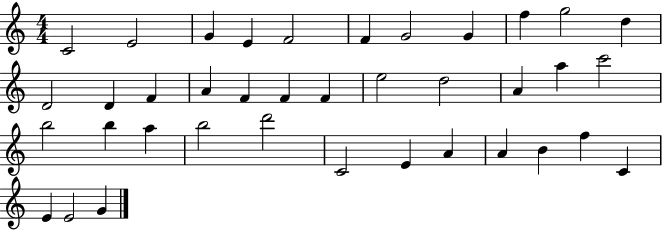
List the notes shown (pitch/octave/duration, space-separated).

C4/h E4/h G4/q E4/q F4/h F4/q G4/h G4/q F5/q G5/h D5/q D4/h D4/q F4/q A4/q F4/q F4/q F4/q E5/h D5/h A4/q A5/q C6/h B5/h B5/q A5/q B5/h D6/h C4/h E4/q A4/q A4/q B4/q F5/q C4/q E4/q E4/h G4/q